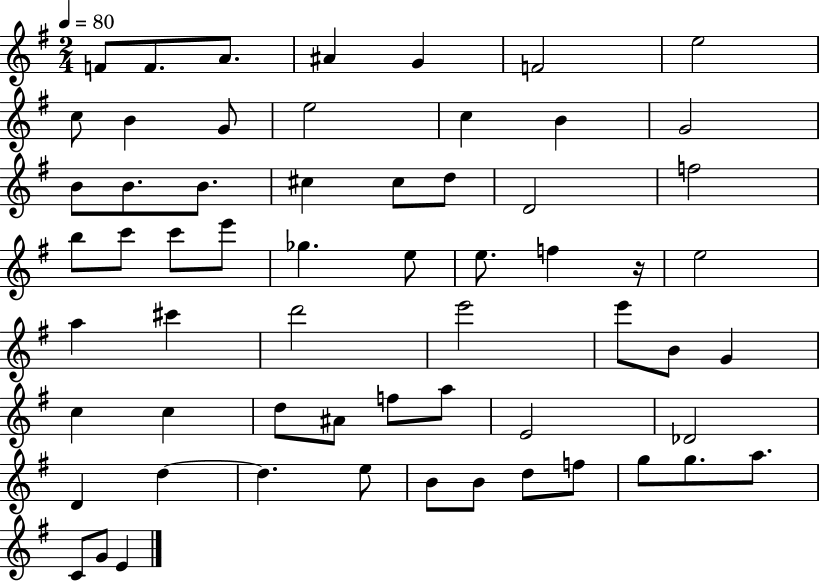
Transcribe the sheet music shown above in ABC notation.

X:1
T:
M:2/4
L:1/8
Q:1/4=80
K:G
=F =F3/2 A3/2 | ^A2 G2 | =F4 | e4 |
c B2 G | e4 | c2 B2 | G4 |
B B3/2 B3/2 | ^c2 ^c d | D4 | =f4 |
b c' c' e' | _g3 e | e3/2 =f2 z/2 | e4 |
a2 ^c'2 | d'4 | e'4 | e' B G2 |
c2 c2 | d ^A =f =a | E4 | _D4 |
D2 d2- | d3 e | B B d =f | g g3/2 a3/2 |
C G E2 |]